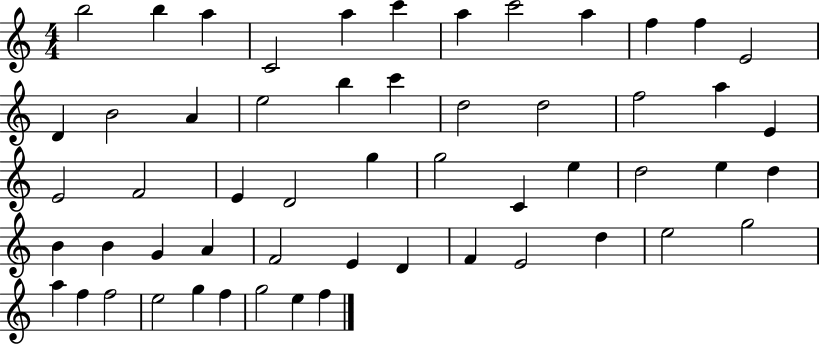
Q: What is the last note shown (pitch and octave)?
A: F5